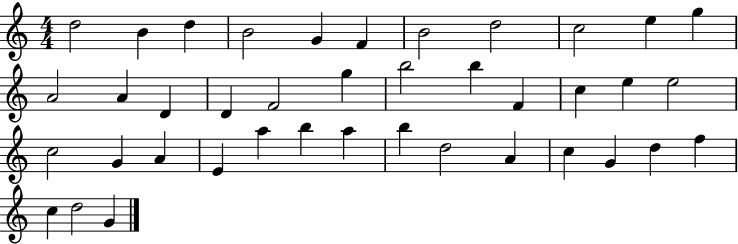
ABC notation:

X:1
T:
M:4/4
L:1/8
K:C
d4 B2 d2 | B4 G2 F2 | B4 d4 | c4 e2 g2 |
A4 A2 D2 | D2 F4 g2 | b4 b2 F2 | c2 e2 e4 |
c4 G2 A2 | E2 a2 b2 a2 | b2 d4 A2 | c2 G2 d2 f2 |
c2 d4 G2 |]